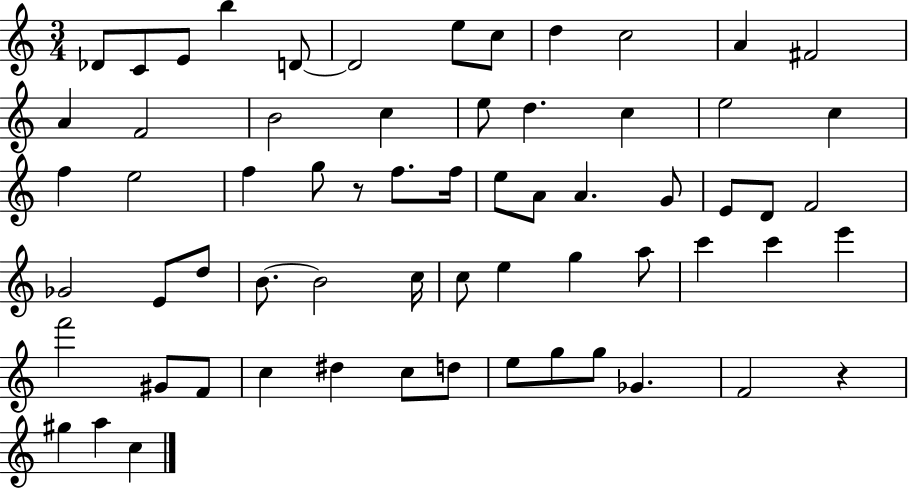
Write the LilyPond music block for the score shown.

{
  \clef treble
  \numericTimeSignature
  \time 3/4
  \key c \major
  des'8 c'8 e'8 b''4 d'8~ | d'2 e''8 c''8 | d''4 c''2 | a'4 fis'2 | \break a'4 f'2 | b'2 c''4 | e''8 d''4. c''4 | e''2 c''4 | \break f''4 e''2 | f''4 g''8 r8 f''8. f''16 | e''8 a'8 a'4. g'8 | e'8 d'8 f'2 | \break ges'2 e'8 d''8 | b'8.~ b'2 c''16 | c''8 e''4 g''4 a''8 | c'''4 c'''4 e'''4 | \break f'''2 gis'8 f'8 | c''4 dis''4 c''8 d''8 | e''8 g''8 g''8 ges'4. | f'2 r4 | \break gis''4 a''4 c''4 | \bar "|."
}